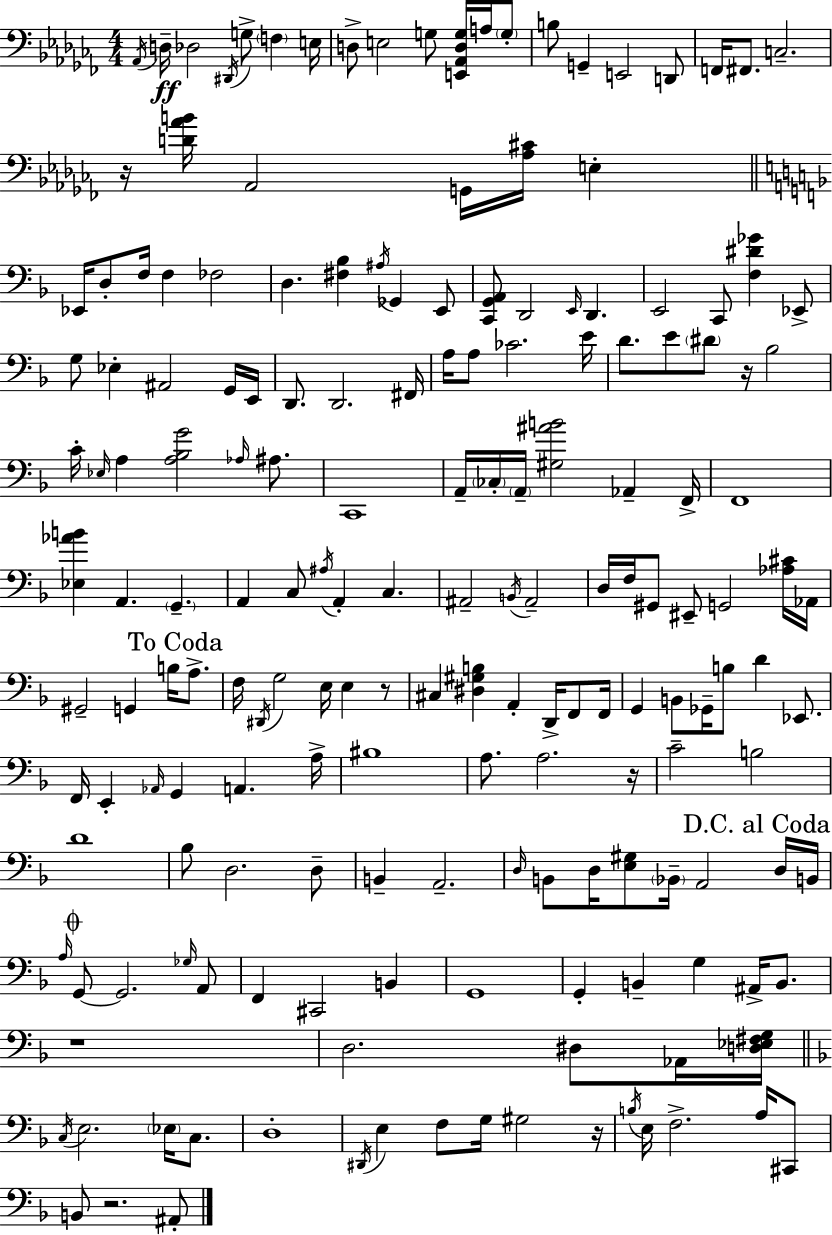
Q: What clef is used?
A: bass